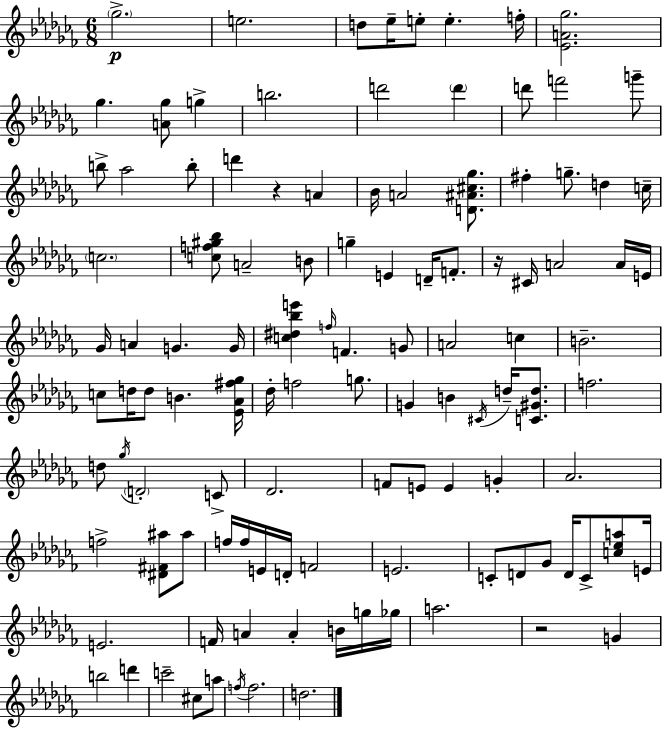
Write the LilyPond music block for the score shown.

{
  \clef treble
  \numericTimeSignature
  \time 6/8
  \key aes \minor
  \parenthesize ges''2.->\p | e''2. | d''8 ees''16-- e''8-. e''4.-. f''16-. | <ees' a' ges''>2. | \break ges''4. <a' ges''>8 g''4-> | b''2. | d'''2 \parenthesize d'''4 | d'''8 f'''2 g'''8-- | \break b''8-> aes''2 b''8-. | d'''4 r4 a'4 | bes'16 a'2 <d' ais' cis'' ges''>8. | fis''4-. g''8.-- d''4 c''16-- | \break \parenthesize c''2. | <c'' f'' gis'' bes''>8 a'2-- b'8 | g''4-- e'4 d'16-- f'8.-. | r16 cis'16 a'2 a'16 e'16 | \break ges'16 a'4 g'4. g'16 | <c'' dis'' bes'' e'''>4 \grace { f''16 } f'4. g'8 | a'2 c''4 | b'2.-- | \break c''8 d''16 d''8 b'4. <ees' aes' fis'' ges''>16 | des''16-. f''2 g''8. | g'4 b'4 \acciaccatura { cis'16 } d''16-- <c' gis' d''>8. | f''2. | \break d''8 \acciaccatura { ges''16 } \parenthesize d'2-. c'8-> | des'2. | f'8 e'8 e'4 g'4-. | aes'2. | \break f''2-> <dis' fis' ais''>8 ais''8 | f''16 f''16 e'16 d'16-. f'2 | e'2. | c'8-. d'8 ges'8 d'16 c'8-> <c'' ees'' a''>8 e'16 | \break e'2. | f'16 a'4 a'4-. b'16 g''16 ges''16 | a''2. | r2 g'4 | \break b''2 d'''4 | c'''2-- cis''8 a''8 | \acciaccatura { f''16 } f''2. | d''2. | \break \bar "|."
}